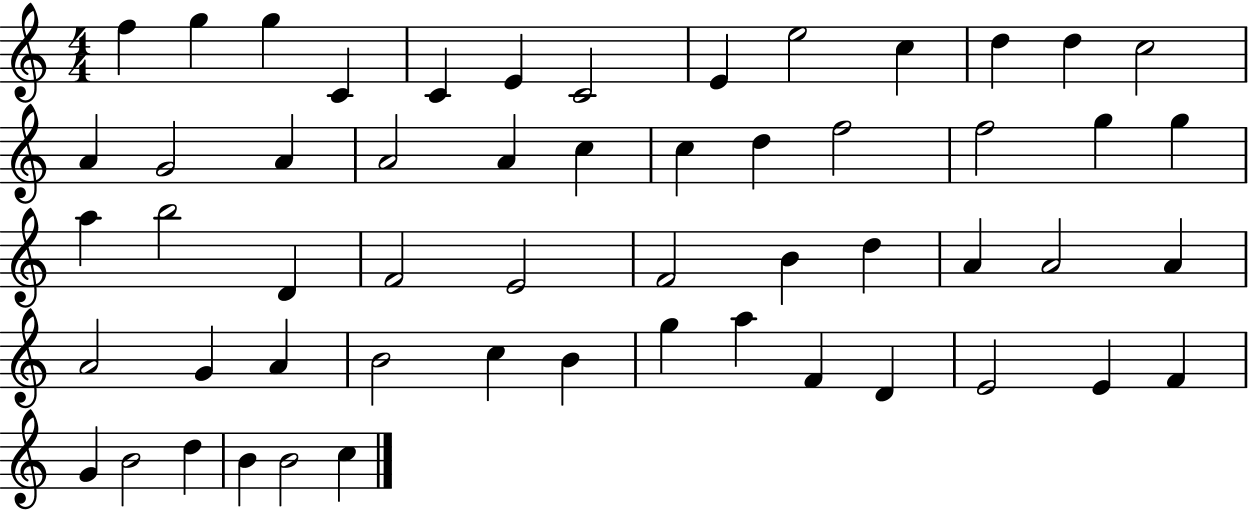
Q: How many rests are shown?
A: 0